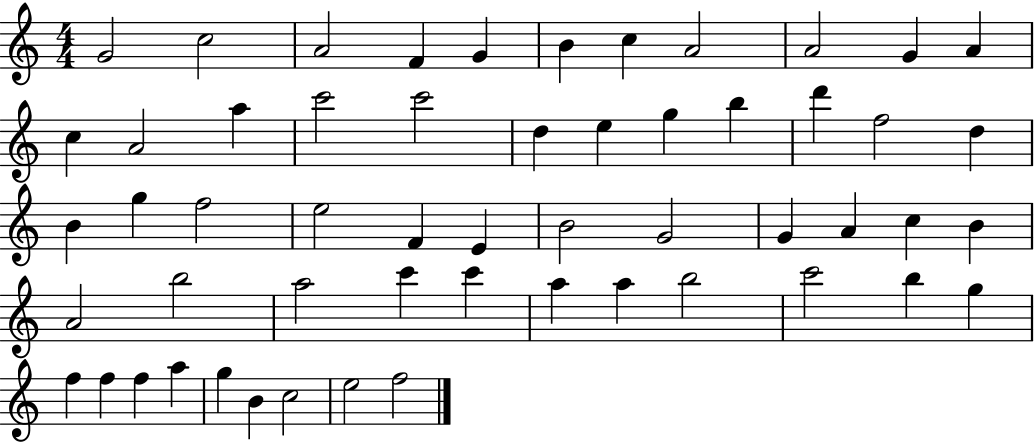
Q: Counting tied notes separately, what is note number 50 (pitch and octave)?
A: A5